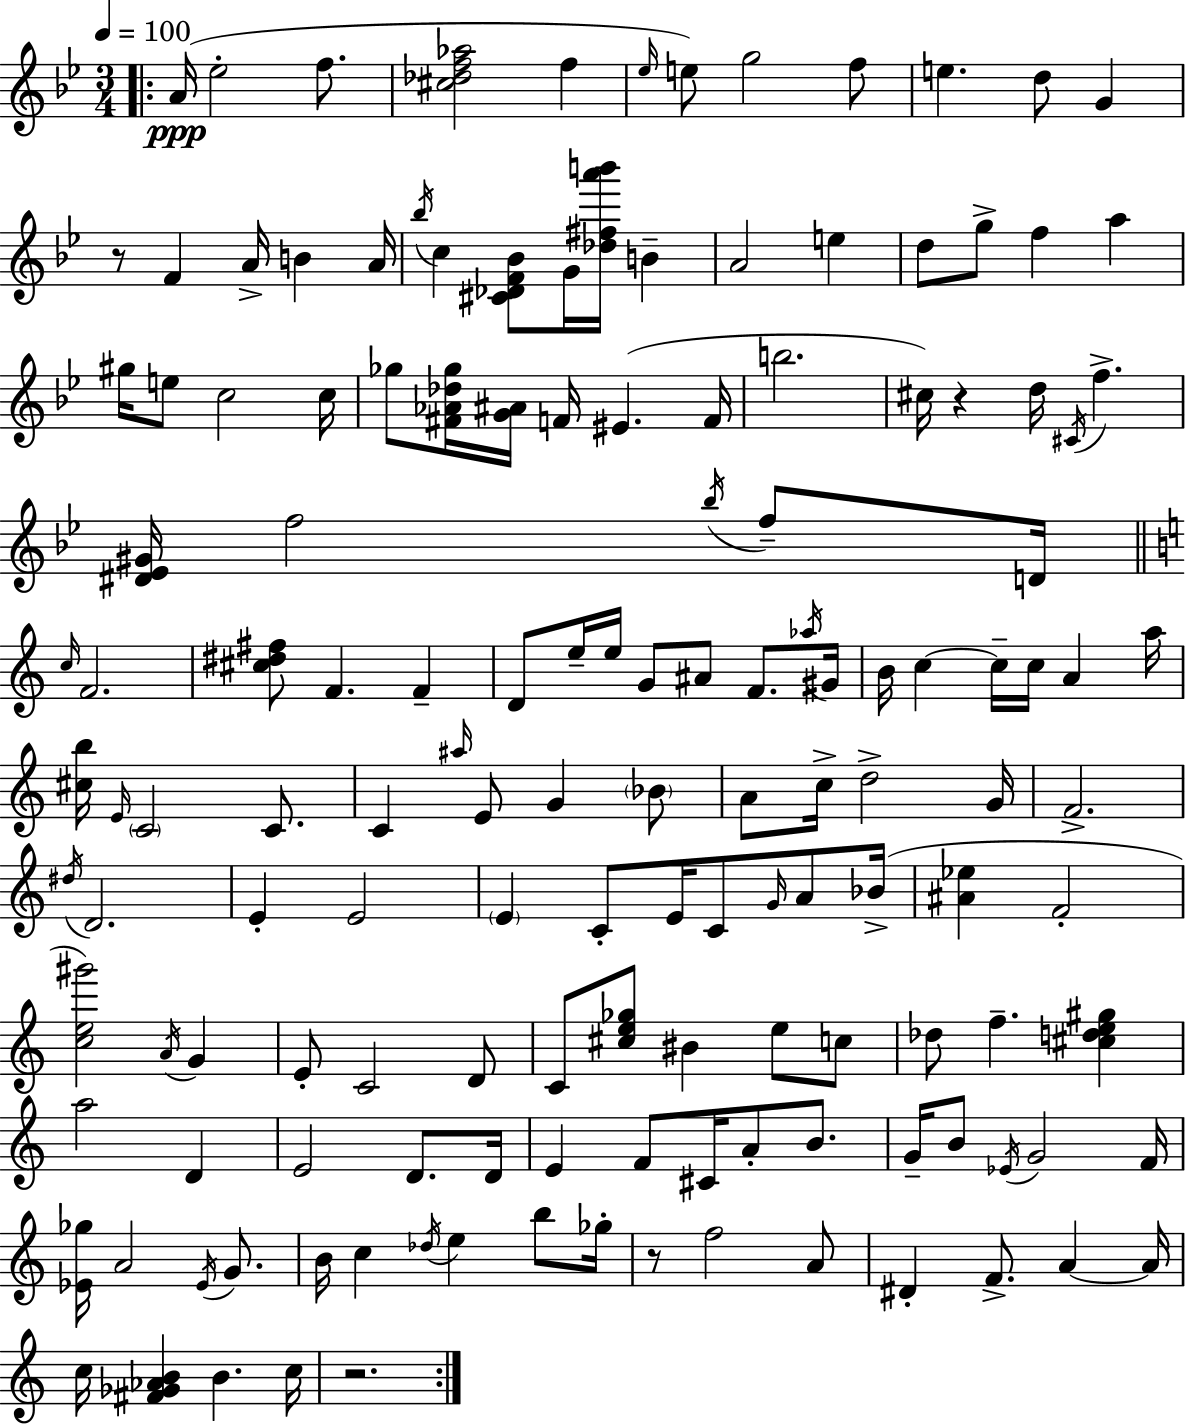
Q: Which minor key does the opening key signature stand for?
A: G minor